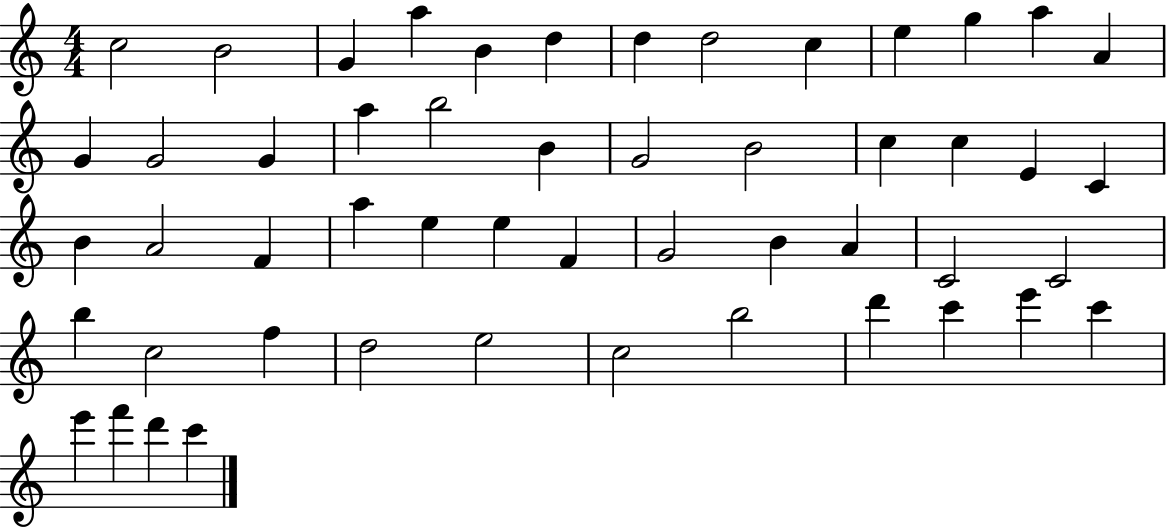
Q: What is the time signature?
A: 4/4